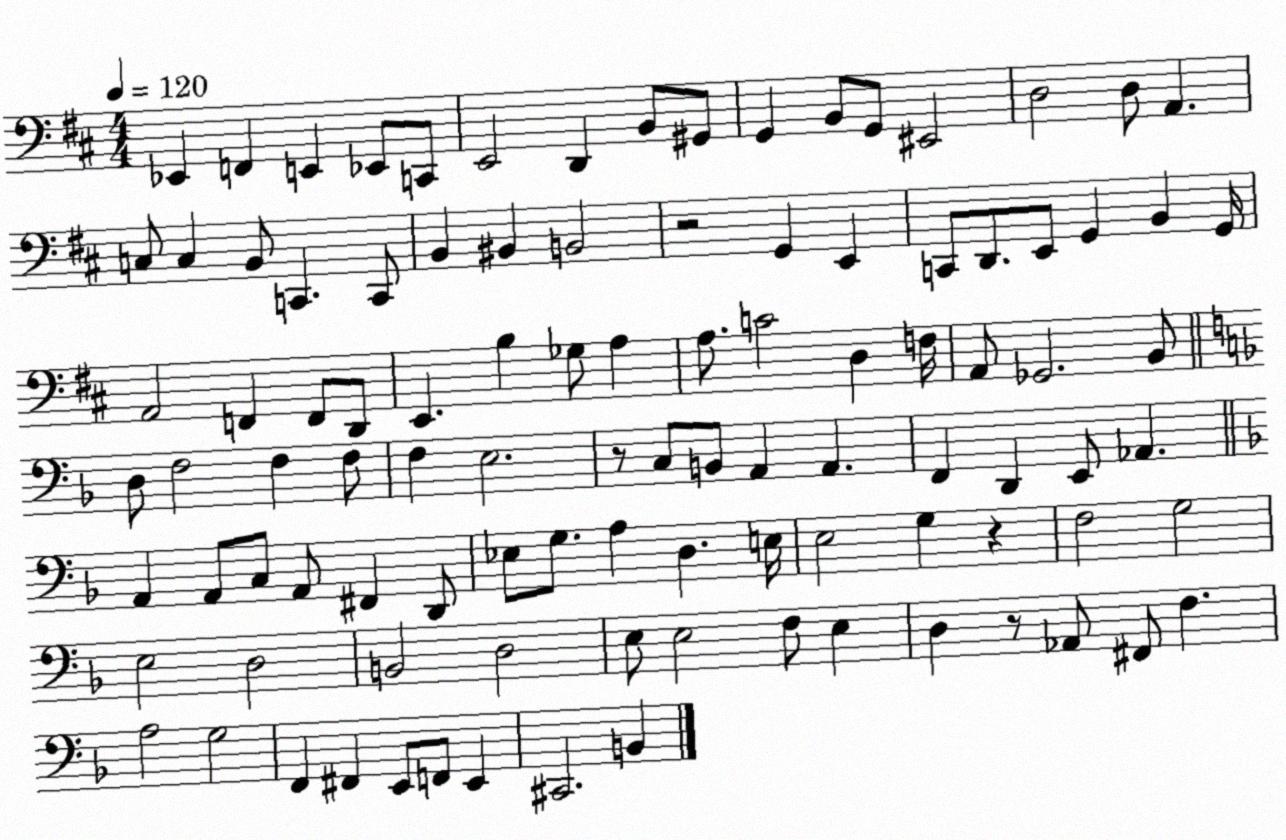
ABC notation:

X:1
T:
M:4/4
L:1/8
Q:1/4=120
K:D clef=bass
_E,,2 =F,,2 =E,,2 _E,, =C,, | E,,4 D,,2 B,, ^G,, | G,,2 B,, G,, ^E,,4 | D,4 D, A,,3 |
=C, =C,2 B,, =C,,3 =C,, | B,,2 ^B,,2 =B,,4 | z4 G,,2 E,,2 | =C,, D,,3/2 E,, G,,2 B,,2 G,,/2 |
A,,4 =F,,2 =F,, D,, | E,,3 B,2 _G, A,2 | A,3/2 =C4 D,2 =F,/2 | A,, _G,,6 B,, ||
K:Dm clef=bass
D, F,4 F,2 F, | F,2 E,6 | z C, =B,, A,,2 A,,3 | F,,2 D,,2 E,, _A,,3 ||
K:F clef=bass
A,,2 A,, C, A,, ^F,,2 D,, | _E, G,3/2 A,2 D,3 =E,/2 | E,4 G,2 z2 | F,4 G,4 |
E,4 D,4 | =B,,4 D,4 | E, E,4 F, E,2 | D,2 z _A,, ^F,, =F,3 |
A,4 G,4 | F,,2 ^F,,2 E,, =F,, E,,2 | ^C,,6 =B,,2 |]